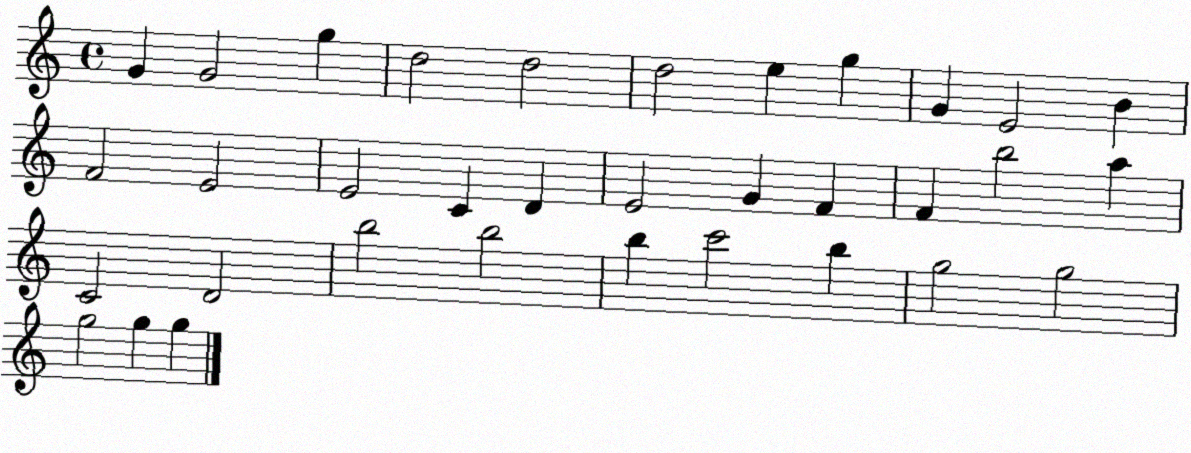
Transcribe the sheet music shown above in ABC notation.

X:1
T:
M:C
L:1/8
K:C
G2 G4 g2 | d4 d4 | d4 e2 g2 | G2 E4 B2 |
F4 E4 | E4 C2 D2 | E4 G2 F2 | F2 b4 a2 |
C4 D4 | b4 b4 | b2 c'4 b2 | g4 g4 |
g4 g2 g2 |]